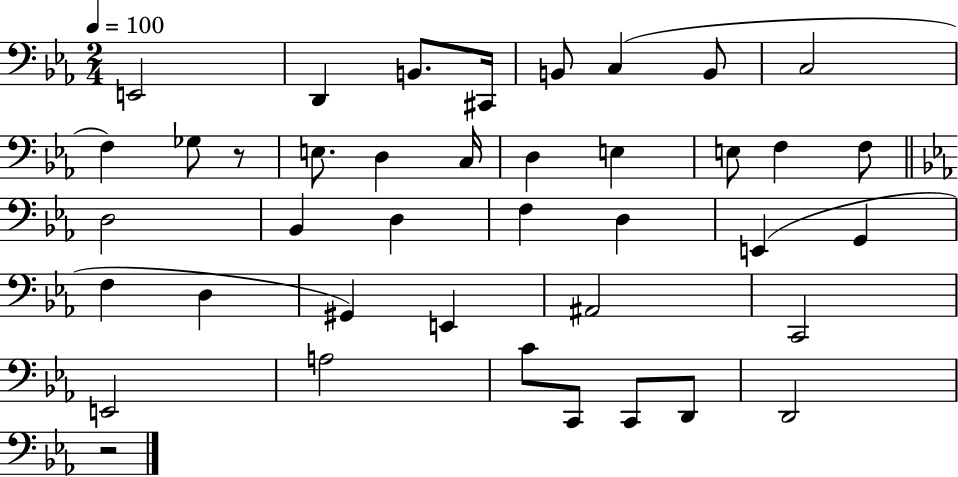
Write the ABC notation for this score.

X:1
T:
M:2/4
L:1/8
Q:1/4=100
K:Eb clef=bass
=E,,4 | D,,2 =B,,3/2 ^C,,/2 | =B,, (C,2 =B,, | C,4 |
F,2) _G, z | =E,3/2 D,2 C,/2 | D,2 =E,2 | =E, F,2 F, ||
K:Cm clef=bass
D,4 | B,,2 D,2 | F,2 D,2 | (=E,,2 G,,2 |
F,2 D,2 | ^G,,2) =E,,2 | ^A,,4 | C,,4 |
=E,,4 | =A,4 | C C,, C,, D,, | D,,4 |
z4 |]